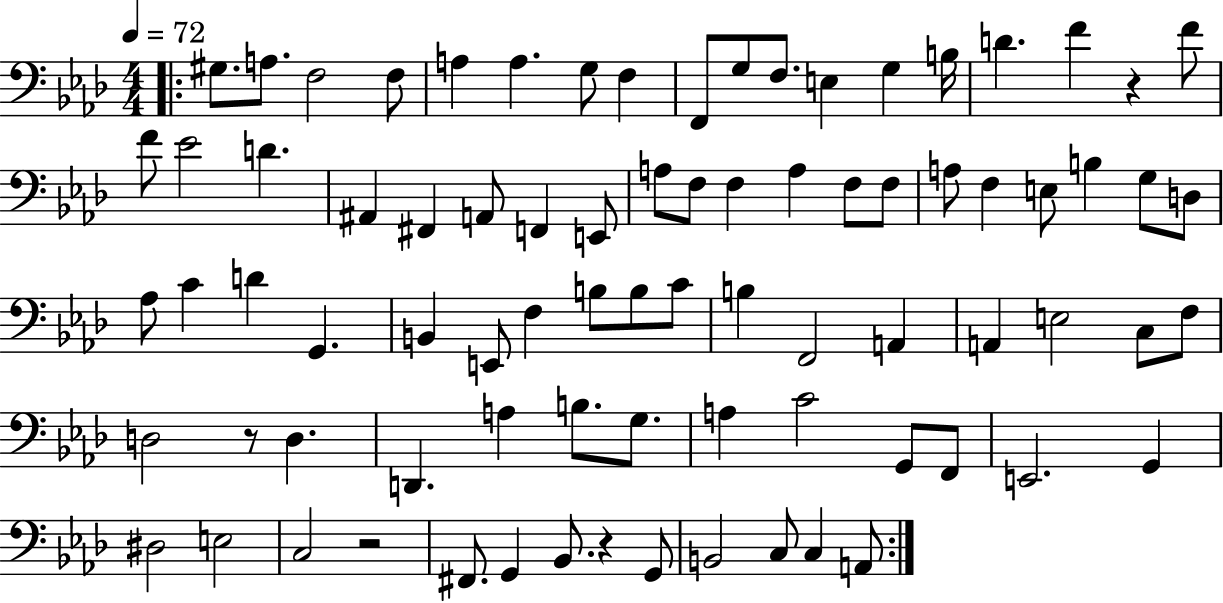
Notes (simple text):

G#3/e. A3/e. F3/h F3/e A3/q A3/q. G3/e F3/q F2/e G3/e F3/e. E3/q G3/q B3/s D4/q. F4/q R/q F4/e F4/e Eb4/h D4/q. A#2/q F#2/q A2/e F2/q E2/e A3/e F3/e F3/q A3/q F3/e F3/e A3/e F3/q E3/e B3/q G3/e D3/e Ab3/e C4/q D4/q G2/q. B2/q E2/e F3/q B3/e B3/e C4/e B3/q F2/h A2/q A2/q E3/h C3/e F3/e D3/h R/e D3/q. D2/q. A3/q B3/e. G3/e. A3/q C4/h G2/e F2/e E2/h. G2/q D#3/h E3/h C3/h R/h F#2/e. G2/q Bb2/e. R/q G2/e B2/h C3/e C3/q A2/e